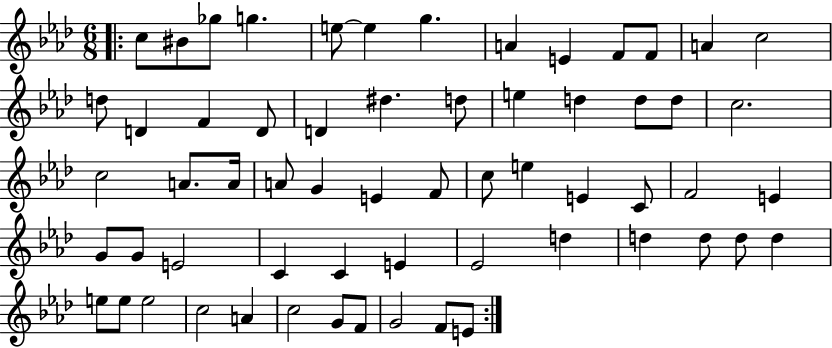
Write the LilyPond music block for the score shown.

{
  \clef treble
  \numericTimeSignature
  \time 6/8
  \key aes \major
  \repeat volta 2 { \bar ".|:" c''8 bis'8 ges''8 g''4. | e''8~ e''4 g''4. | a'4 e'4 f'8 f'8 | a'4 c''2 | \break d''8 d'4 f'4 d'8 | d'4 dis''4. d''8 | e''4 d''4 d''8 d''8 | c''2. | \break c''2 a'8. a'16 | a'8 g'4 e'4 f'8 | c''8 e''4 e'4 c'8 | f'2 e'4 | \break g'8 g'8 e'2 | c'4 c'4 e'4 | ees'2 d''4 | d''4 d''8 d''8 d''4 | \break e''8 e''8 e''2 | c''2 a'4 | c''2 g'8 f'8 | g'2 f'8 e'8 | \break }
}